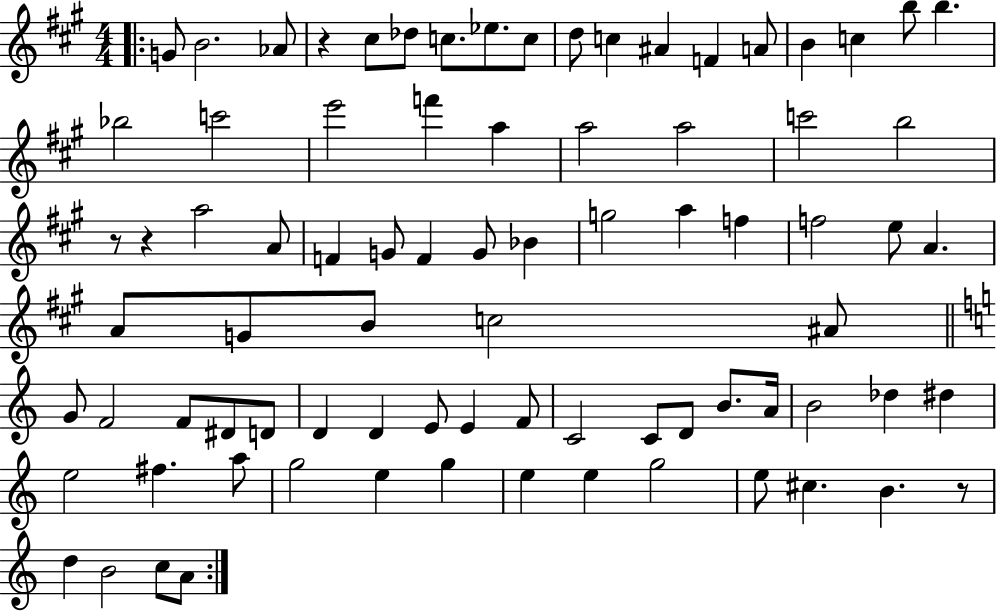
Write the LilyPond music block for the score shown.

{
  \clef treble
  \numericTimeSignature
  \time 4/4
  \key a \major
  \repeat volta 2 { \bar ".|:" g'8 b'2. aes'8 | r4 cis''8 des''8 c''8. ees''8. c''8 | d''8 c''4 ais'4 f'4 a'8 | b'4 c''4 b''8 b''4. | \break bes''2 c'''2 | e'''2 f'''4 a''4 | a''2 a''2 | c'''2 b''2 | \break r8 r4 a''2 a'8 | f'4 g'8 f'4 g'8 bes'4 | g''2 a''4 f''4 | f''2 e''8 a'4. | \break a'8 g'8 b'8 c''2 ais'8 | \bar "||" \break \key a \minor g'8 f'2 f'8 dis'8 d'8 | d'4 d'4 e'8 e'4 f'8 | c'2 c'8 d'8 b'8. a'16 | b'2 des''4 dis''4 | \break e''2 fis''4. a''8 | g''2 e''4 g''4 | e''4 e''4 g''2 | e''8 cis''4. b'4. r8 | \break d''4 b'2 c''8 a'8 | }
}